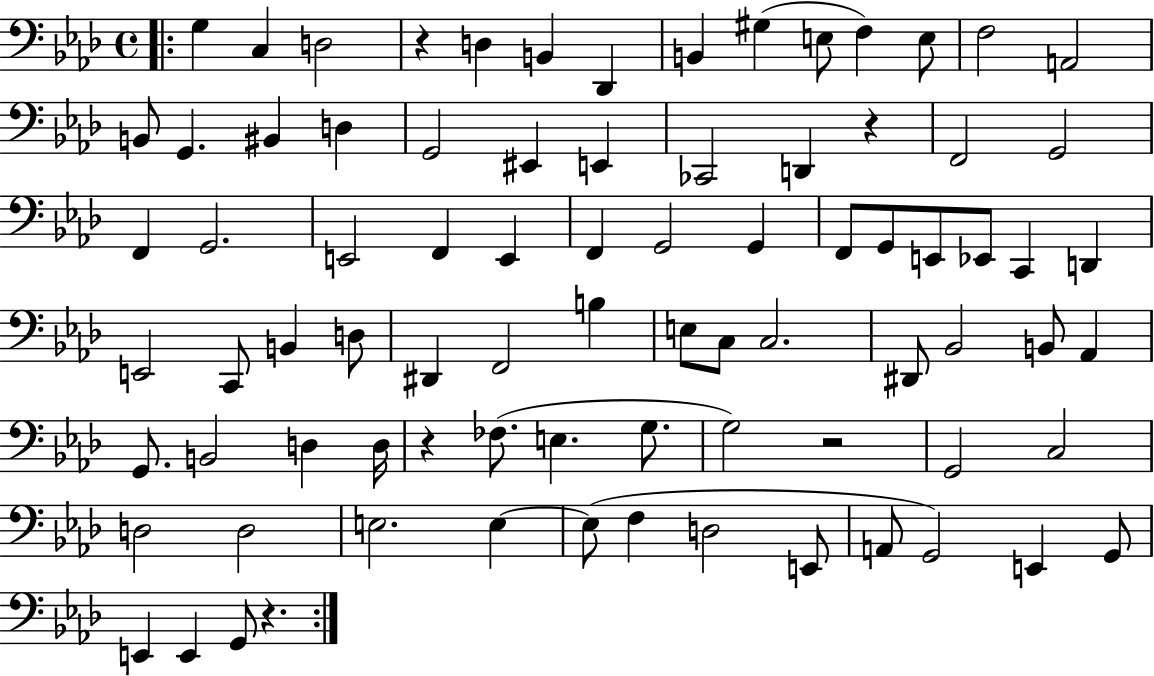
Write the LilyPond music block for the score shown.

{
  \clef bass
  \time 4/4
  \defaultTimeSignature
  \key aes \major
  \repeat volta 2 { \bar ".|:" g4 c4 d2 | r4 d4 b,4 des,4 | b,4 gis4( e8 f4) e8 | f2 a,2 | \break b,8 g,4. bis,4 d4 | g,2 eis,4 e,4 | ces,2 d,4 r4 | f,2 g,2 | \break f,4 g,2. | e,2 f,4 e,4 | f,4 g,2 g,4 | f,8 g,8 e,8 ees,8 c,4 d,4 | \break e,2 c,8 b,4 d8 | dis,4 f,2 b4 | e8 c8 c2. | dis,8 bes,2 b,8 aes,4 | \break g,8. b,2 d4 d16 | r4 fes8.( e4. g8. | g2) r2 | g,2 c2 | \break d2 d2 | e2. e4~ | e8( f4 d2 e,8 | a,8 g,2) e,4 g,8 | \break e,4 e,4 g,8 r4. | }
}